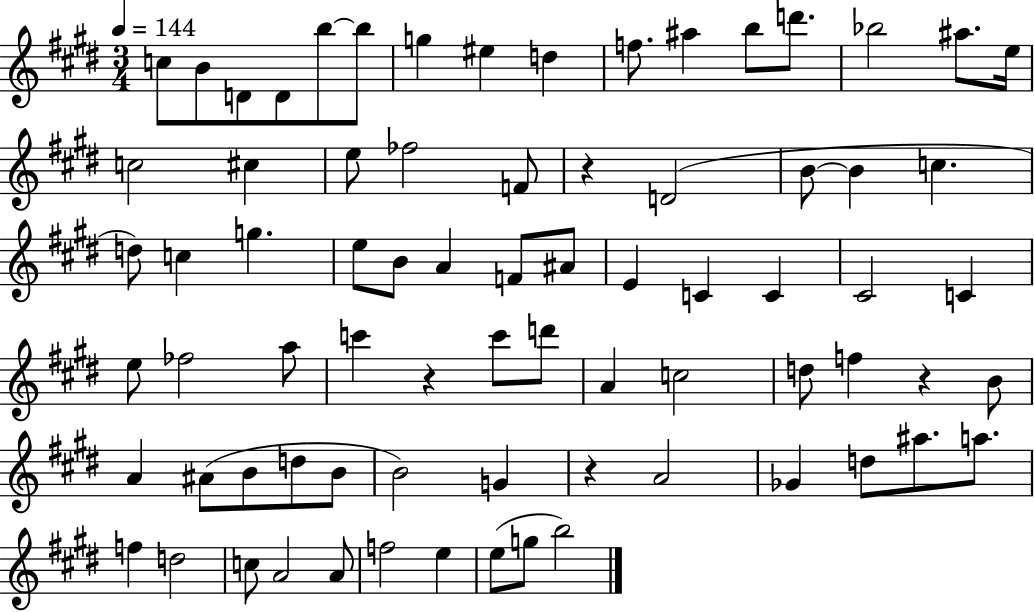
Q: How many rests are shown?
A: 4